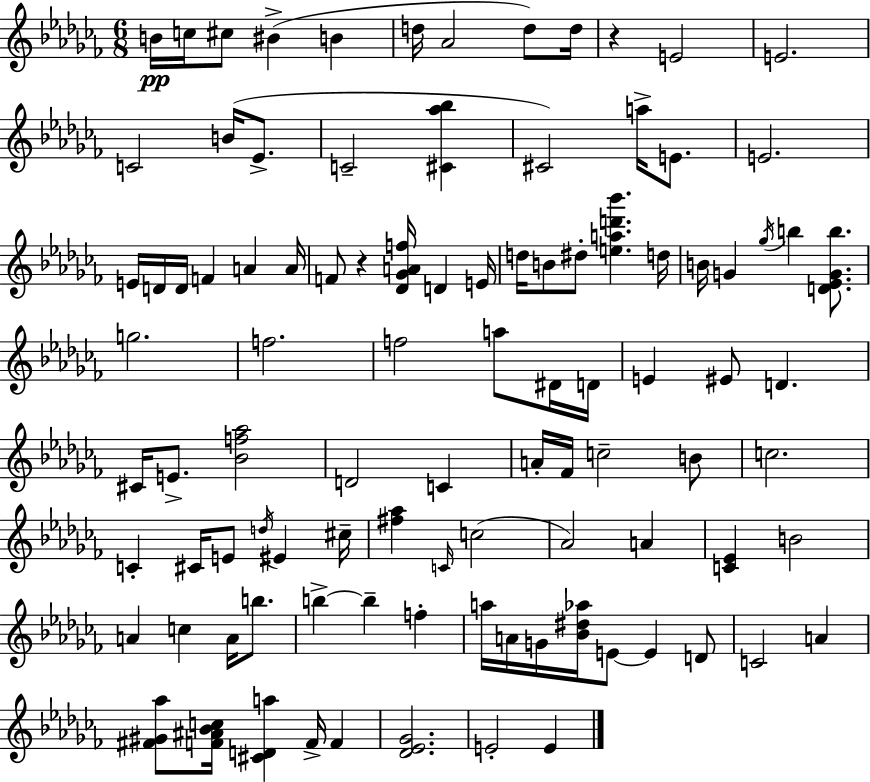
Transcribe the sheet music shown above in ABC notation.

X:1
T:
M:6/8
L:1/8
K:Abm
!pp!=B/2 =c/2 ^c (!accent!^B2 =B2 | =d/2 A4 =d) =d/2 | z2 =E4 | =E6 |
=C4 (=B/2 !accent!E3/2 | !tenuto!=C4 [^Cab]2 | ^C4) !accent!=a/2 =E3/2 | =E6 |
=E/2 =D/2 =D/2 =F2 =A2 =A/2 | =F z2 [DG=A=f]/2 =D2 =E/2 | =d/2 =B .^d [=e=a=d'_b']3 =d/2 | =B/2 =G2 {/_g/2} =b2 [=DE=G=b]3/2 |
=g6 | =f6 | =f4 =a ^D/2 =D/2 | =E2 ^E =D3 |
^C/2 !accent!=E3/2 [B=fa]4 | =D4 =C2 | .=A/2 F/2 !tenuto!=c4 =B | =c6 |
.=C2 ^C/2 =E {/=d/2} ^E2 !tenuto!^c/2 | [^fa]2 {=C/2} (=c4 | A4) =A2 | [=CE]2 =B4 |
=A2 =c2 =A/2 =b3/2 | !accent!=b2- !tenuto!=b2 .=f2 | =a/2 =A/2 =G/2 [B^d_a]/2 =E- =E2 =D | =C4 =A2 |
[^F^Ga] [=F^AB=c]/2 [^C=D=a]2 !accent!=F/2 =F2 | [DEG]6 | .=E4 =E2 |]